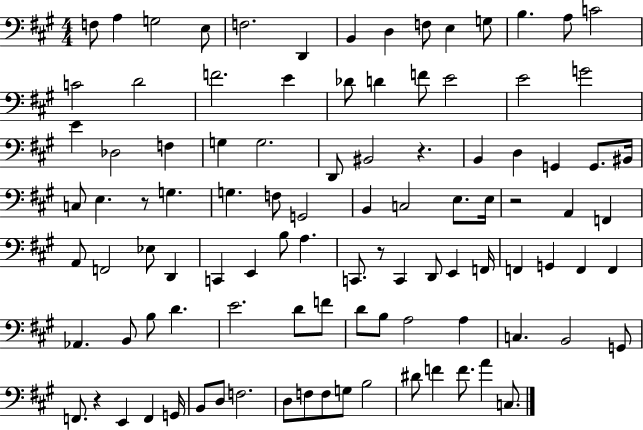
{
  \clef bass
  \numericTimeSignature
  \time 4/4
  \key a \major
  f8 a4 g2 e8 | f2. d,4 | b,4 d4 f8 e4 g8 | b4. a8 c'2 | \break c'2 d'2 | f'2. e'4 | des'8 d'4 f'8 e'2 | e'2 g'2 | \break e'4 des2 f4 | g4 g2. | d,8 bis,2 r4. | b,4 d4 g,4 g,8. bis,16 | \break c8 e4. r8 g4. | g4. f8 g,2 | b,4 c2 e8. e16 | r2 a,4 f,4 | \break a,8 f,2 ees8 d,4 | c,4 e,4 b8 a4. | c,8. r8 c,4 d,8 e,4 f,16 | f,4 g,4 f,4 f,4 | \break aes,4. b,8 b8 d'4. | e'2. d'8 f'8 | d'8 b8 a2 a4 | c4. b,2 g,8 | \break f,8. r4 e,4 f,4 g,16 | b,8 d8 f2. | d8 f8 f8 g8 b2 | dis'8 f'4 f'8. a'4 c8. | \break \bar "|."
}